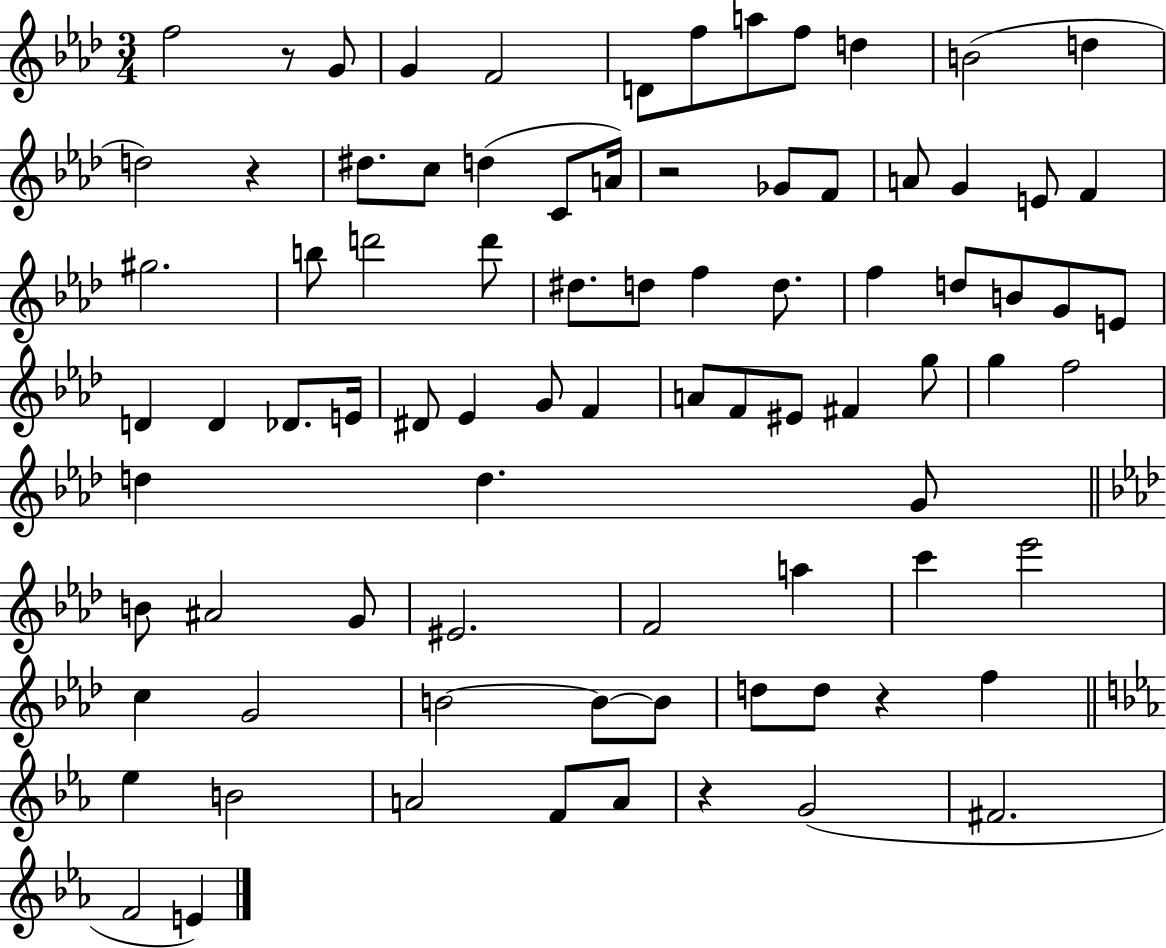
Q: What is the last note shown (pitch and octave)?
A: E4